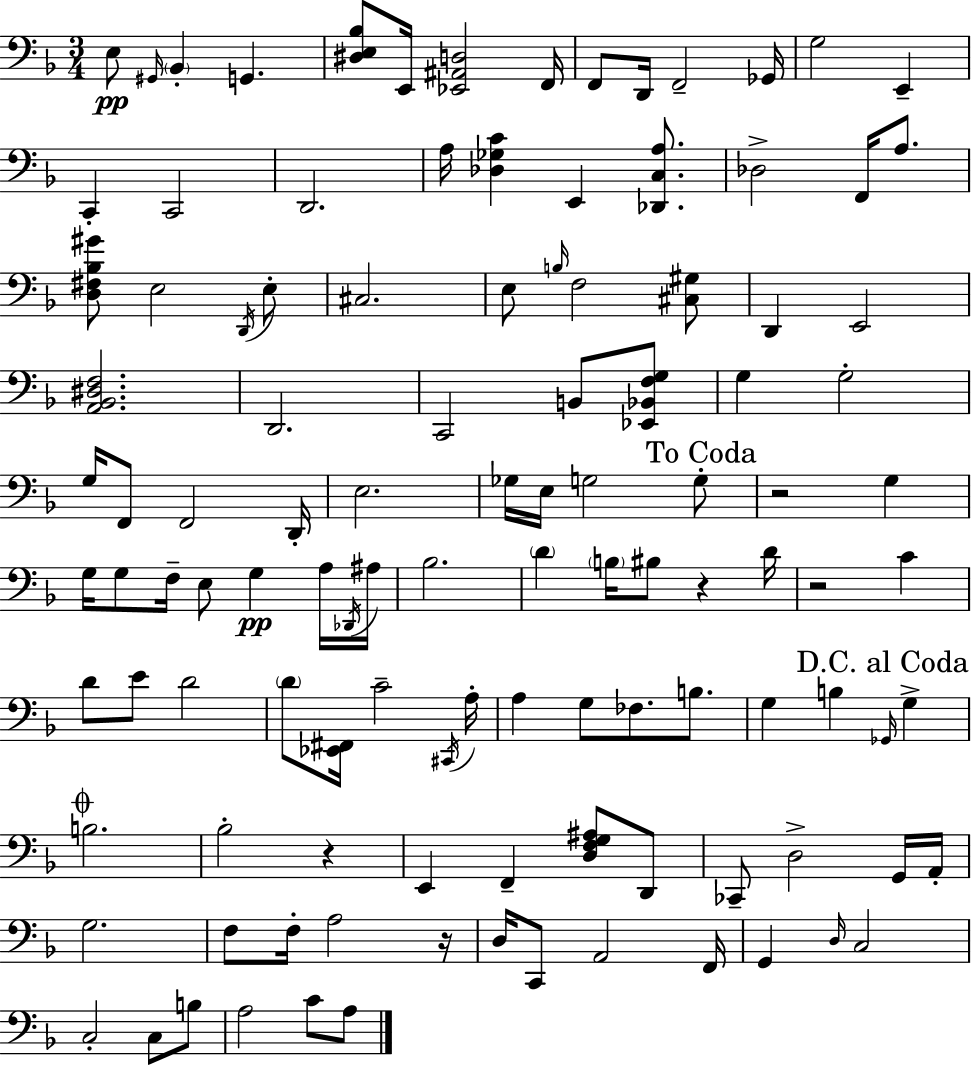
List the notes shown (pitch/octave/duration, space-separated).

E3/e {G#2/s} Bb2/q G2/q. [D#3,E3,Bb3]/e E2/s [Eb2,A#2,D3]/h F2/s F2/e D2/s F2/h Gb2/s G3/h E2/q C2/q C2/h D2/h. A3/s [Db3,Gb3,C4]/q E2/q [Db2,C3,A3]/e. Db3/h F2/s A3/e. [D3,F#3,Bb3,G#4]/e E3/h {D2/s} E3/e C#3/h. E3/e {B3/s} F3/h [C#3,G#3]/e D2/q E2/h [A2,Bb2,D#3,F3]/h. D2/h. C2/h B2/e [Eb2,Bb2,F3,G3]/e G3/q G3/h G3/s F2/e F2/h D2/s E3/h. Gb3/s E3/s G3/h G3/e R/h G3/q G3/s G3/e F3/s E3/e G3/q A3/s {Db2/s} A#3/s Bb3/h. D4/q B3/s B#3/e R/q D4/s R/h C4/q D4/e E4/e D4/h D4/e [Eb2,F#2]/s C4/h {C#2/s} A3/s A3/q G3/e Fb3/e. B3/e. G3/q B3/q {Gb2/s} G3/q B3/h. Bb3/h R/q E2/q F2/q [D3,F3,G3,A#3]/e D2/e Cb2/e D3/h G2/s A2/s G3/h. F3/e F3/s A3/h R/s D3/s C2/e A2/h F2/s G2/q {D3/s} C3/h C3/h C3/e B3/e A3/h C4/e A3/e